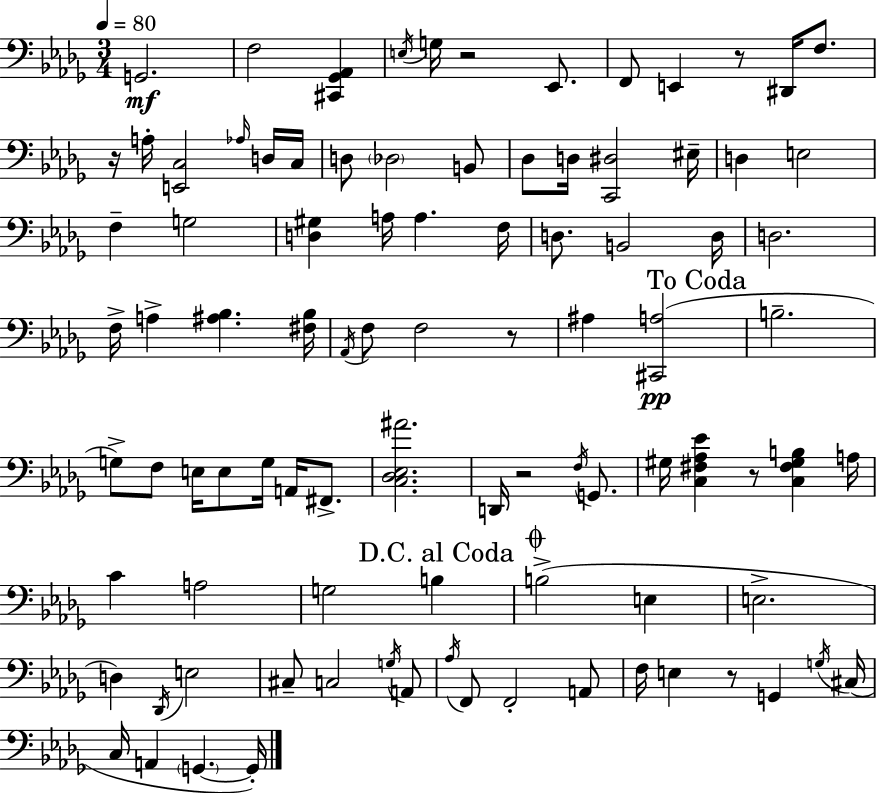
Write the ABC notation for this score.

X:1
T:
M:3/4
L:1/8
Q:1/4=80
K:Bbm clef=bass
!mf!=G,,6 | F,4 [^C,,G,,A,,]2 | {/=E,/2} =G,/2 z4 _E,,3/2 | F,, =E,,2 z ^D,,/2 F,3/2 |
z/2 .=A,/2 [=E,,C,]4 {_A,/2} =D,/2 C,/2 | =D, _D,4 =B,, | D, =D,/2 [C,,^D,]4 !tenuto!^E,/2 | =D,2 =E,4 |
!tenuto!F,2 =G,4 | [=D,^G,]2 =A,/2 =A,3 F,/2 | =D,3/2 =B,,4 =D,/2 | =D,6 |
!accent!F,/2 !accent!=A,2 [^A,B,]3 [^F,B,]/2 | {/A,,/2} F, F,4 z | ^A,2 (!pp![^C,,=A,]4 "^To Coda"| !tenuto!=B,6 |
!accent!=G,) F, =E,/2 =E, =G,/2 =A,,/2 !accent!^F,,3/2 | [C,D,E,^A]6 | =D,,/2 z4 {/F,/2} =G,,3/2 | ^G,/2 [C,^F,A,E]2 z [C,^F,^G,=B,]2 =A,/2 |
C2 =A,4 | =G,4 =B,2 "^D.C. al Coda"| (!coda!!accent!=B,4 =E,2 | !accent!=E,6 |
=D,2) {/_D,,/2} =E,4 | !tenuto!^C, =C,4 {/=G,/2} =A,, | {/A,/2} F,, .F,,4 =A,, | F,/2 =E,2 z =G,,2 {/=G,/2} (^C,/2 |
C,/2 =A,,2 =G,,3- .=G,,/2) |]